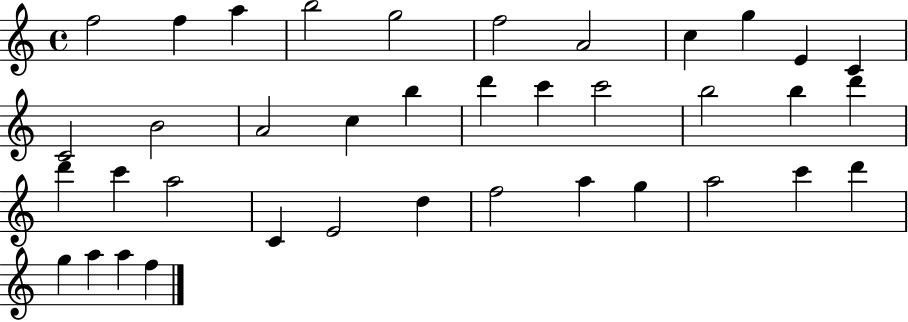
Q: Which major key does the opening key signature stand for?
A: C major